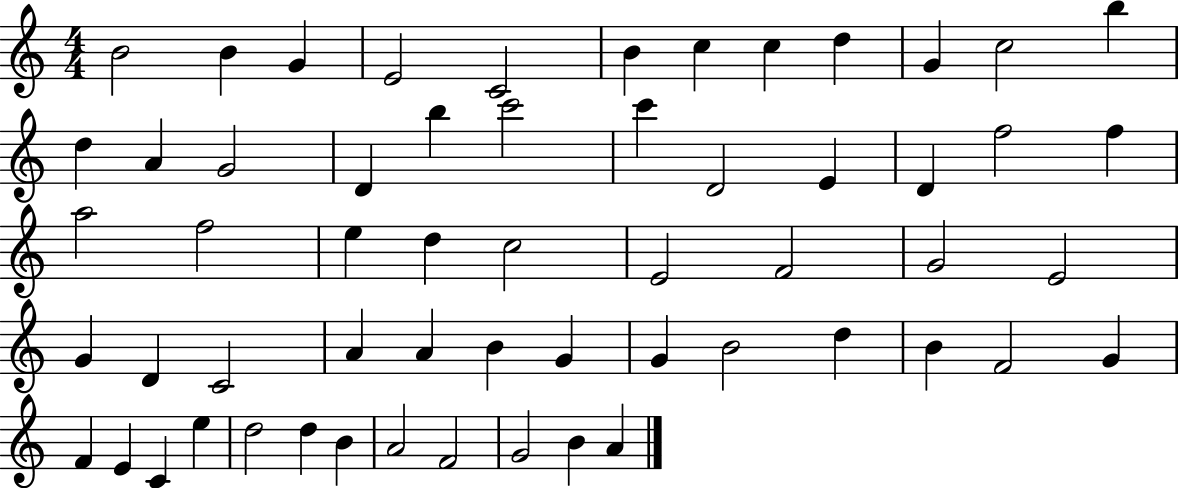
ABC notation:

X:1
T:
M:4/4
L:1/8
K:C
B4 B2 G2 | E4 C4 | B2 c2 c2 d2 | G2 c4 b2 |
d2 A2 G4 | D2 b2 c'4 | c'2 D4 E2 | D2 f4 f2 |
a4 f4 | e2 d2 c4 | E4 F4 | G4 E4 |
G2 D2 C4 | A2 A2 B2 G2 | G2 B4 d2 | B2 F4 G2 |
F2 E2 C2 e2 | d4 d2 B2 | A4 F4 | G4 B2 A2 |]